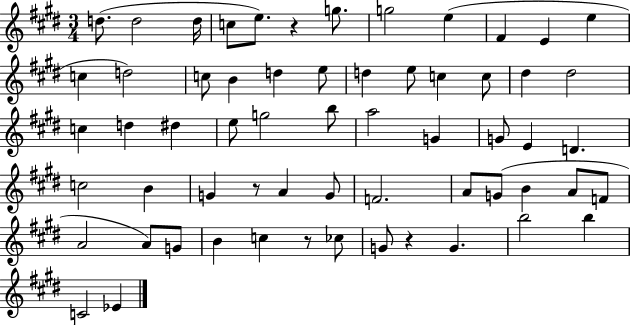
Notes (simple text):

D5/e. D5/h D5/s C5/e E5/e. R/q G5/e. G5/h E5/q F#4/q E4/q E5/q C5/q D5/h C5/e B4/q D5/q E5/e D5/q E5/e C5/q C5/e D#5/q D#5/h C5/q D5/q D#5/q E5/e G5/h B5/e A5/h G4/q G4/e E4/q D4/q. C5/h B4/q G4/q R/e A4/q G4/e F4/h. A4/e G4/e B4/q A4/e F4/e A4/h A4/e G4/e B4/q C5/q R/e Cb5/e G4/e R/q G4/q. B5/h B5/q C4/h Eb4/q